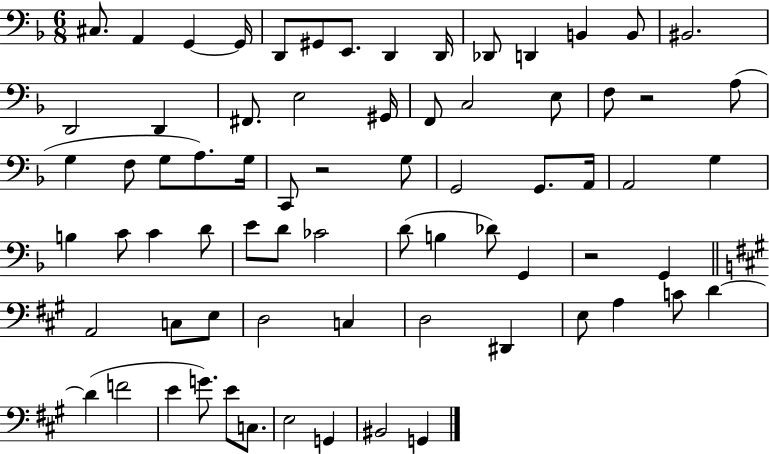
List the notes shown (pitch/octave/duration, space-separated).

C#3/e. A2/q G2/q G2/s D2/e G#2/e E2/e. D2/q D2/s Db2/e D2/q B2/q B2/e B#2/h. D2/h D2/q F#2/e. E3/h G#2/s F2/e C3/h E3/e F3/e R/h A3/e G3/q F3/e G3/e A3/e. G3/s C2/e R/h G3/e G2/h G2/e. A2/s A2/h G3/q B3/q C4/e C4/q D4/e E4/e D4/e Cb4/h D4/e B3/q Db4/e G2/q R/h G2/q A2/h C3/e E3/e D3/h C3/q D3/h D#2/q E3/e A3/q C4/e D4/q D4/q F4/h E4/q G4/e. E4/e C3/e. E3/h G2/q B#2/h G2/q